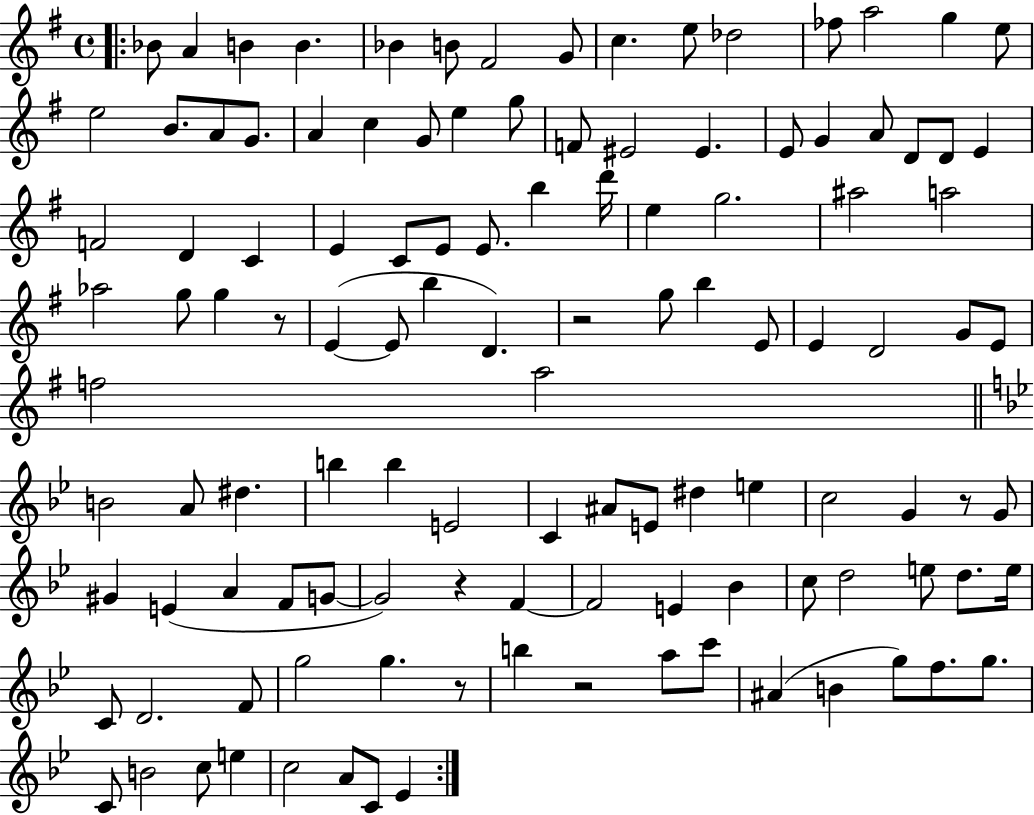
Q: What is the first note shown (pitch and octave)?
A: Bb4